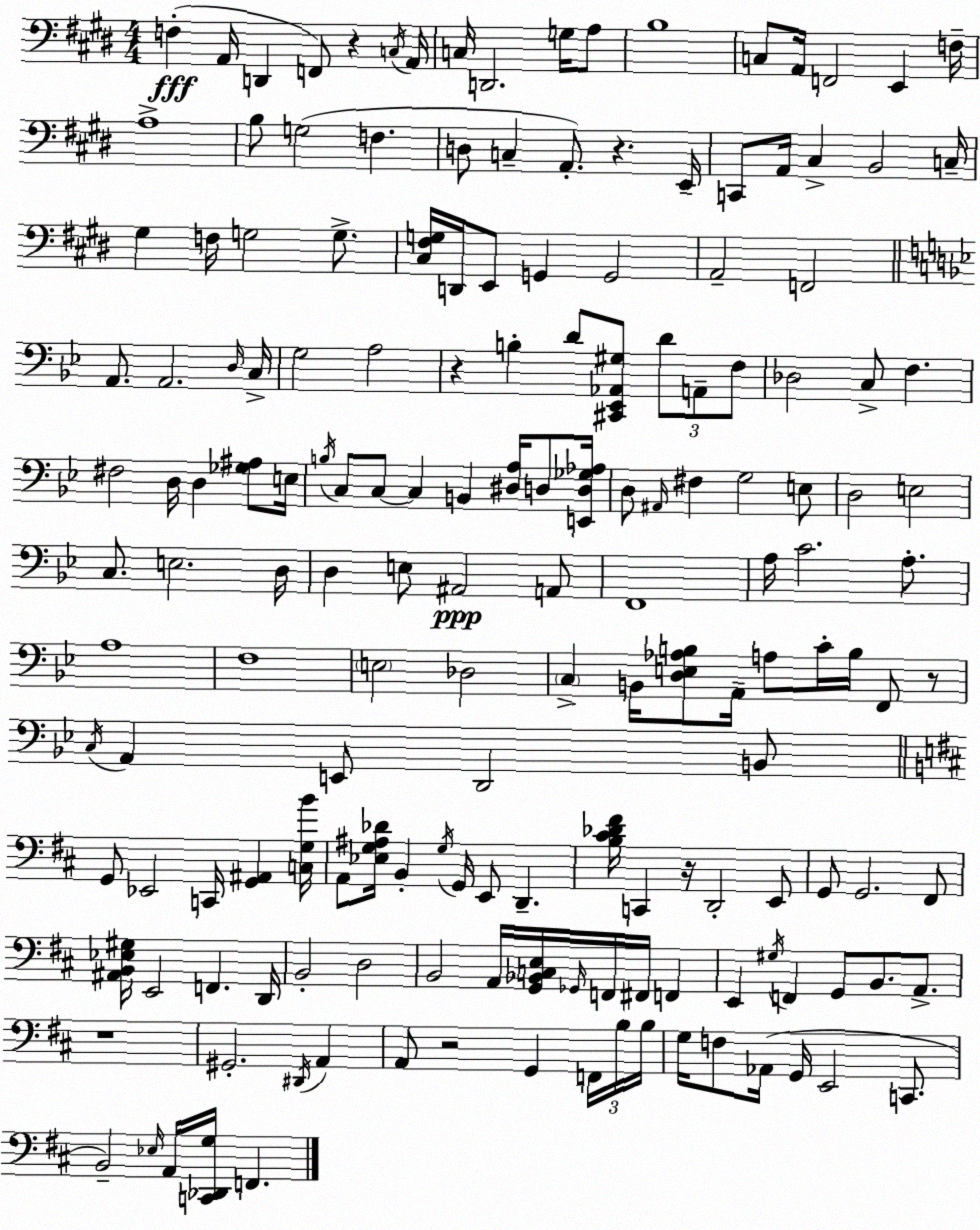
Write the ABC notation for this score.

X:1
T:
M:4/4
L:1/8
K:E clef=bass
(!fff!.=F,2 A,,/2 =D,,2 =F,,) z2 {/=C,/2} A,,/2 | =C,/2 =D,,6 =G,/2 A, | B,8 | =C, A,,/2 =F,,4 E,,2 !tenuto!=F,/2 |
!accent!A,8 | B, (=G,4 =F,3 | =D, !tenuto!=C,2 .A,,3/2) z3 !tenuto!E,,/2 | =C,, A,,/2 !accent!^C,2 B,,4 !tenuto!=C,/2 |
G,2 =F,/2 =G,4 !accent!=G,3/2 | [C,F,=G,]/2 =D,,/2 E,, =G,,2 =G,,4 | !tenuto!A,,4 =F,,4 ||
K:Bb clef=bass
A,,3/2 A,,6 {D,/2} !accent!C,/2 | G,4 A,4 | z2 .=B,2 D [^C,,E,,_A,,^G,] (3D !tenuto!=A,, F, | _D,4 !accent!C, F,3 |
^F,4 D,/2 D,2 [_G,^A,] =E,/2 | {/=B,/2} C, C,- C,2 =B,,2 [^D,A,]/2 =D, [=E,,=D,_G,_A,]/2 | D, {^A,,/2} ^F,2 G,4 =E, | D,4 =E,4 |
C,3/2 =E,6 D,/2 | D,2 =E, !ppp!^A,,4 =A,, | F,,8 | A,/2 C6 .A,3/2 |
A,8 | F,8 | =E,4 _D,4 | !accent!C,2 =B,,/2 [D,=E,_A,=B,] !tenuto!=A,,/2 =A, .C/2 =B,/2 F,, z |
{/C,/2} A,,2 =E,, D,,4 =B,, ||
K:D clef=bass
G,, _E,,4 =C,,/2 [G,,^A,,]2 [=C,G,B]/2 | A,, [_E,G,^A,_D]/2 .B,,2 {/G,/2} G,,/2 =E,, !tenuto!=D,,3 | [B,C_DF]/2 =C,,2 z/2 .=D,,4 E,, | G,, G,,6 F,, |
[^A,,B,,_E,^G,]/2 =E,,4 =F,,3 D,,/2 | .B,,4 D,4 | B,,4 A,,/2 [G,,_B,,=C,E,]/2 {_G,,/2} =F,,/2 ^F,,/2 =F,,2 | E,,2 {/^G,/2} =F,,2 =G,, B,,3/2 !accent!A,,3/2 |
z8 | .^G,,6 {/^D,,/2} A,,2 | A,, z4 G,,2 (3=F,,/2 B,/2 B,/2 | G,/2 =F, (_A,,/2 G,,/2 E,,4 =C,,3/2 |
!tenuto!B,,4) {_E,/2} A,,/2 [=C,,_D,,G,]/2 =F,,3 |]